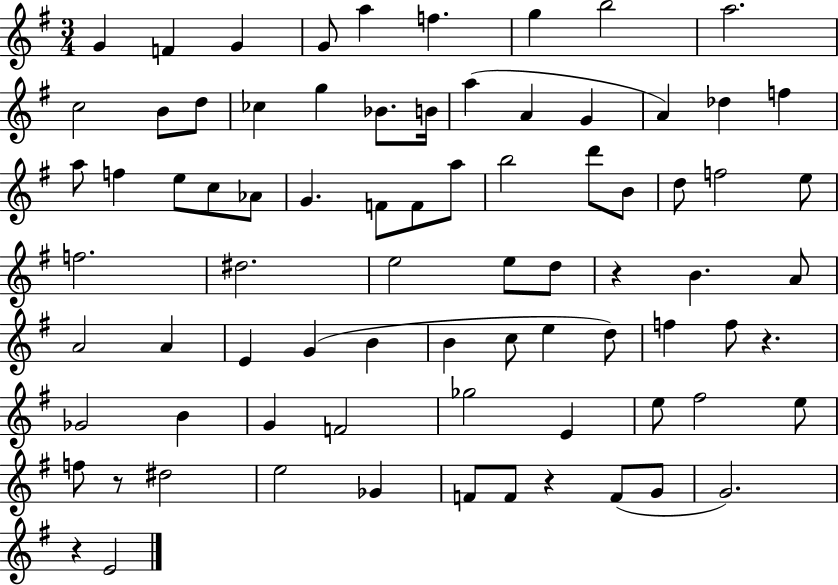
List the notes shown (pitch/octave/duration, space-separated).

G4/q F4/q G4/q G4/e A5/q F5/q. G5/q B5/h A5/h. C5/h B4/e D5/e Cb5/q G5/q Bb4/e. B4/s A5/q A4/q G4/q A4/q Db5/q F5/q A5/e F5/q E5/e C5/e Ab4/e G4/q. F4/e F4/e A5/e B5/h D6/e B4/e D5/e F5/h E5/e F5/h. D#5/h. E5/h E5/e D5/e R/q B4/q. A4/e A4/h A4/q E4/q G4/q B4/q B4/q C5/e E5/q D5/e F5/q F5/e R/q. Gb4/h B4/q G4/q F4/h Gb5/h E4/q E5/e F#5/h E5/e F5/e R/e D#5/h E5/h Gb4/q F4/e F4/e R/q F4/e G4/e G4/h. R/q E4/h